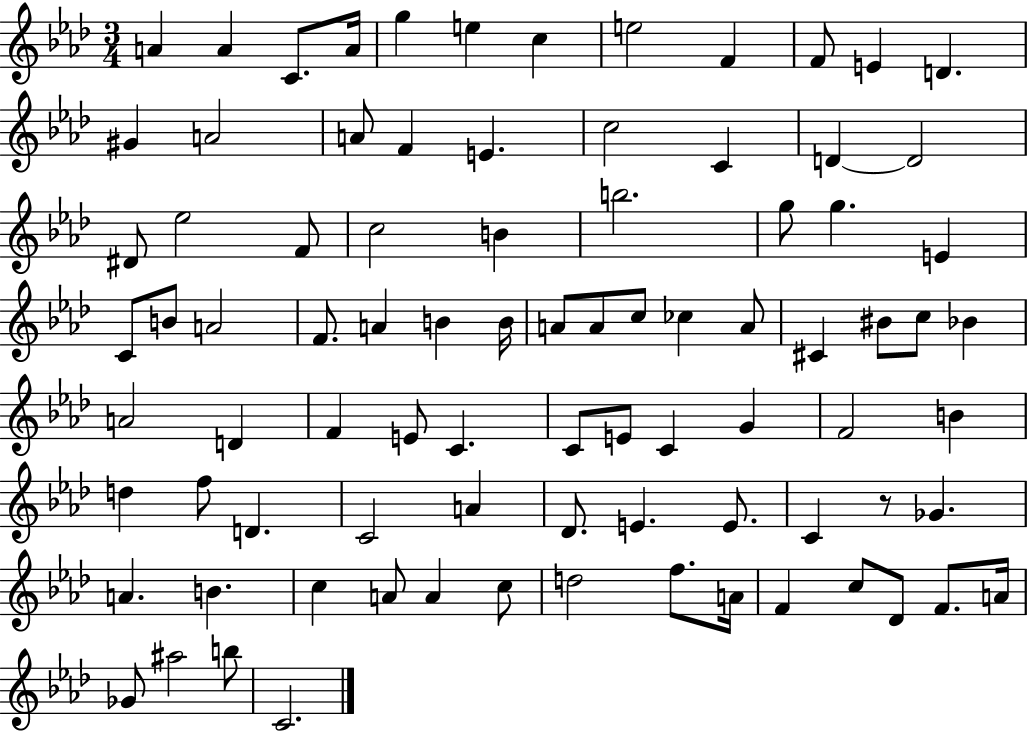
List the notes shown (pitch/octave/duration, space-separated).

A4/q A4/q C4/e. A4/s G5/q E5/q C5/q E5/h F4/q F4/e E4/q D4/q. G#4/q A4/h A4/e F4/q E4/q. C5/h C4/q D4/q D4/h D#4/e Eb5/h F4/e C5/h B4/q B5/h. G5/e G5/q. E4/q C4/e B4/e A4/h F4/e. A4/q B4/q B4/s A4/e A4/e C5/e Cb5/q A4/e C#4/q B#4/e C5/e Bb4/q A4/h D4/q F4/q E4/e C4/q. C4/e E4/e C4/q G4/q F4/h B4/q D5/q F5/e D4/q. C4/h A4/q Db4/e. E4/q. E4/e. C4/q R/e Gb4/q. A4/q. B4/q. C5/q A4/e A4/q C5/e D5/h F5/e. A4/s F4/q C5/e Db4/e F4/e. A4/s Gb4/e A#5/h B5/e C4/h.